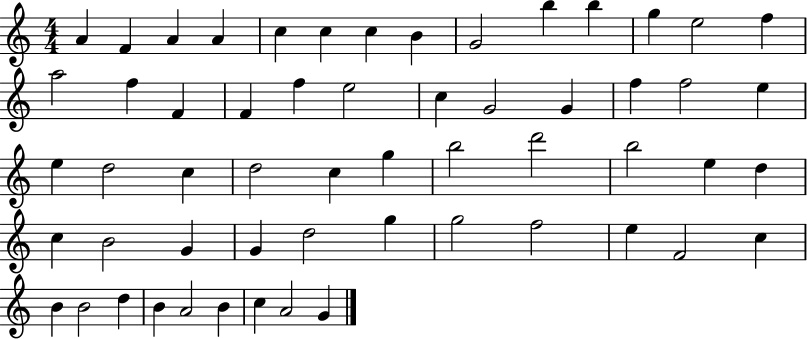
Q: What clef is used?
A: treble